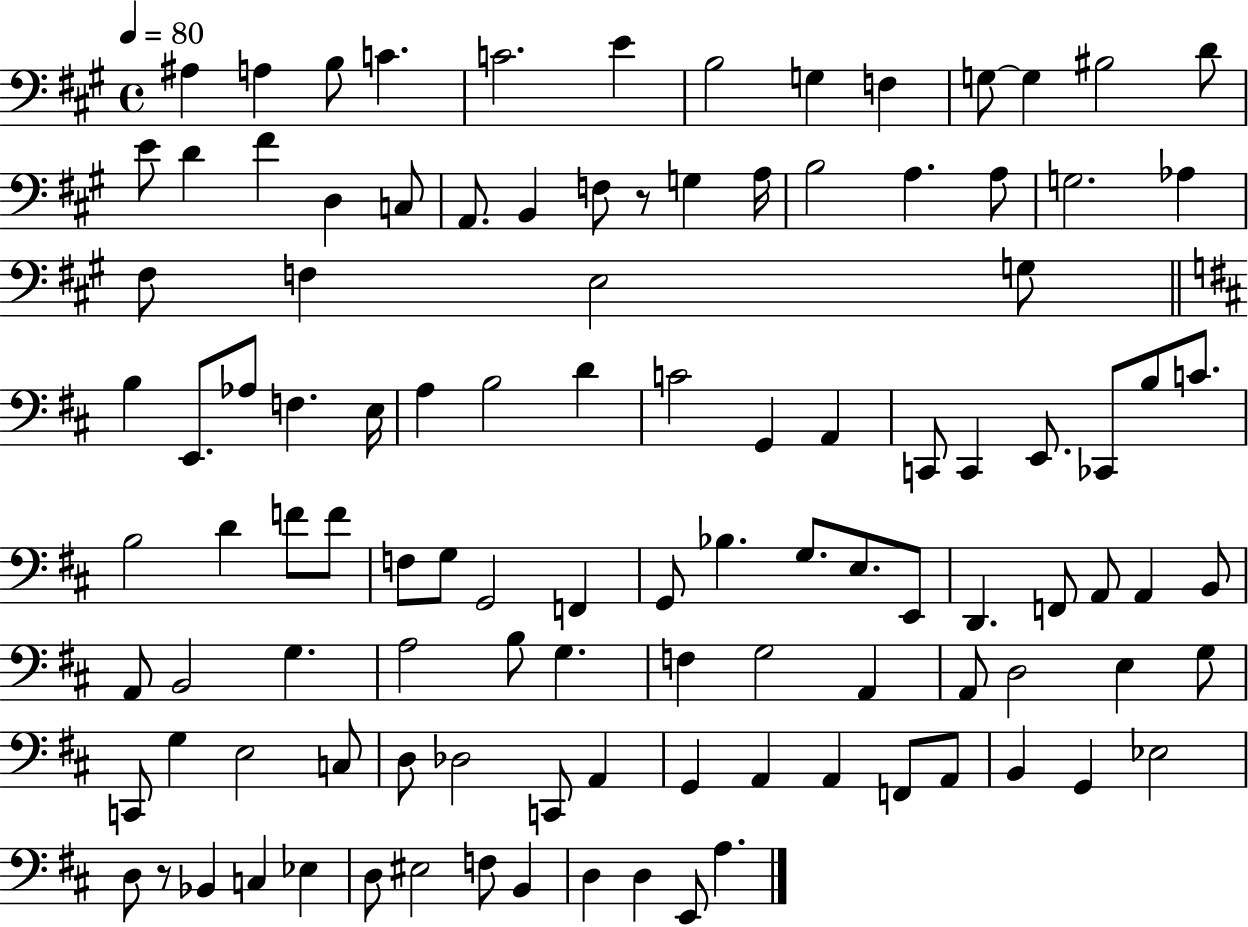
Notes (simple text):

A#3/q A3/q B3/e C4/q. C4/h. E4/q B3/h G3/q F3/q G3/e G3/q B#3/h D4/e E4/e D4/q F#4/q D3/q C3/e A2/e. B2/q F3/e R/e G3/q A3/s B3/h A3/q. A3/e G3/h. Ab3/q F#3/e F3/q E3/h G3/e B3/q E2/e. Ab3/e F3/q. E3/s A3/q B3/h D4/q C4/h G2/q A2/q C2/e C2/q E2/e. Cb2/e B3/e C4/e. B3/h D4/q F4/e F4/e F3/e G3/e G2/h F2/q G2/e Bb3/q. G3/e. E3/e. E2/e D2/q. F2/e A2/e A2/q B2/e A2/e B2/h G3/q. A3/h B3/e G3/q. F3/q G3/h A2/q A2/e D3/h E3/q G3/e C2/e G3/q E3/h C3/e D3/e Db3/h C2/e A2/q G2/q A2/q A2/q F2/e A2/e B2/q G2/q Eb3/h D3/e R/e Bb2/q C3/q Eb3/q D3/e E#3/h F3/e B2/q D3/q D3/q E2/e A3/q.